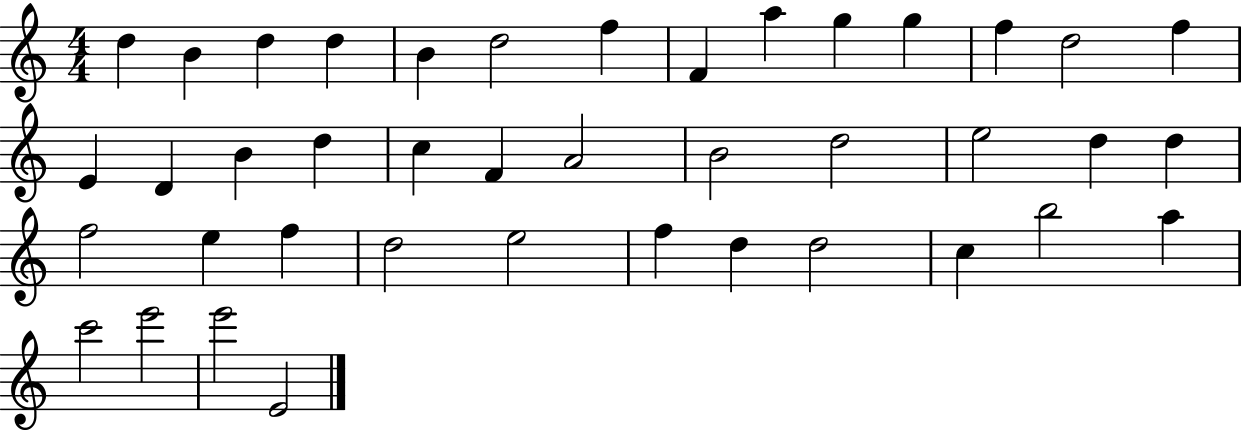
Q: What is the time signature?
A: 4/4